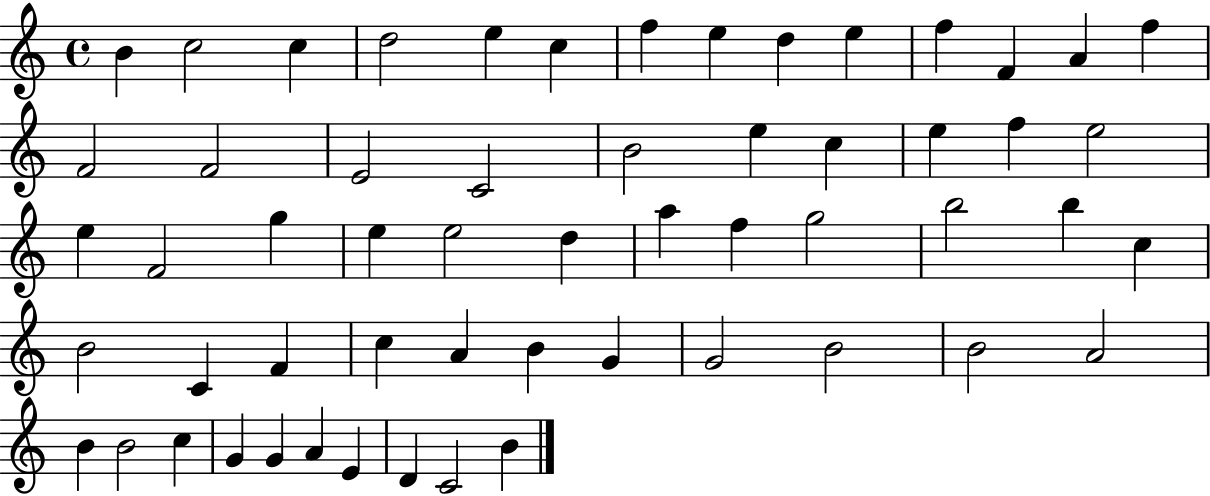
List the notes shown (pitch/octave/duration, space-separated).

B4/q C5/h C5/q D5/h E5/q C5/q F5/q E5/q D5/q E5/q F5/q F4/q A4/q F5/q F4/h F4/h E4/h C4/h B4/h E5/q C5/q E5/q F5/q E5/h E5/q F4/h G5/q E5/q E5/h D5/q A5/q F5/q G5/h B5/h B5/q C5/q B4/h C4/q F4/q C5/q A4/q B4/q G4/q G4/h B4/h B4/h A4/h B4/q B4/h C5/q G4/q G4/q A4/q E4/q D4/q C4/h B4/q